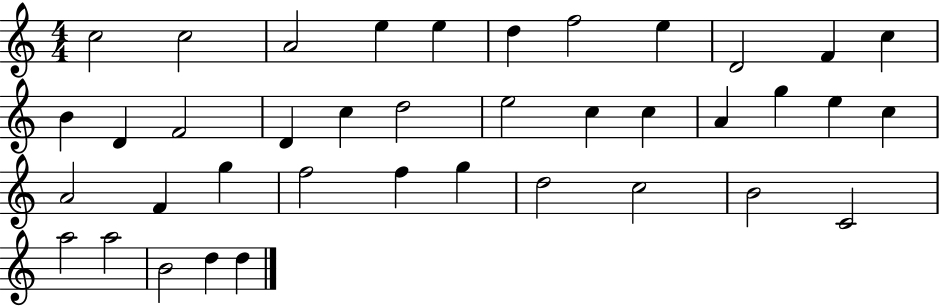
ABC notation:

X:1
T:
M:4/4
L:1/8
K:C
c4 c4 | A4 e2 e2 | d2 f4 e2 | D4 F2 c2 |
B2 D2 F4 | D2 c2 d4 | e4 c2 c2 | A2 g2 e2 c2 |
A4 F2 g2 | f4 f2 g2 | d4 c4 | B4 C4 |
a4 a4 | B4 d2 d2 |]